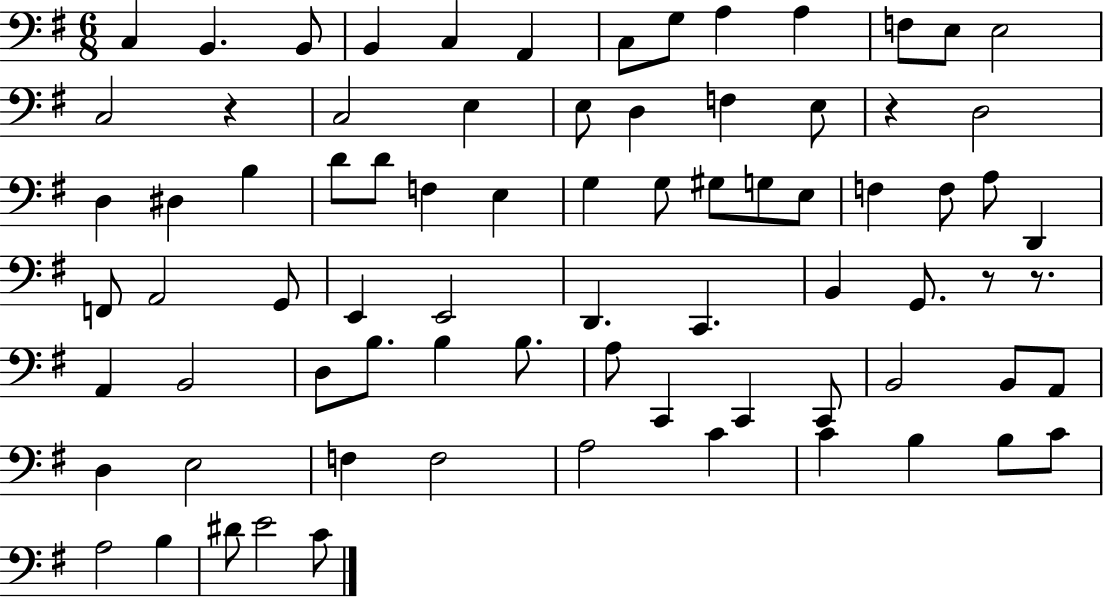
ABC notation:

X:1
T:
M:6/8
L:1/8
K:G clef=bass
C,2 B,,3 B,, | B,,2 C,2 A,,2 | C, G, A,2 A,2 | =F, E, E,4 |
C,4 z2 | C,4 E,2 | E, D,2 =F,2 E, | z2 D,4 |
D,2 ^D,2 B,2 | D D =F,2 E,2 | G,2 G, ^G, =G, E, | =F,2 =F, A, D,,2 |
=F,, A,,4 G,, | E,,2 E,,4 | D,,3 C,,3 | B,,2 G,,3/2 z z3/2 |
A,,2 B,,4 | D, B,3/2 B,2 B,3/2 | A, C,,2 C,,2 C,, | B,,4 B,, A,, |
D,2 E,4 | =F,2 =F,4 | A,4 C2 | C2 B,2 B, C |
A,4 B,2 | ^D E4 C |]